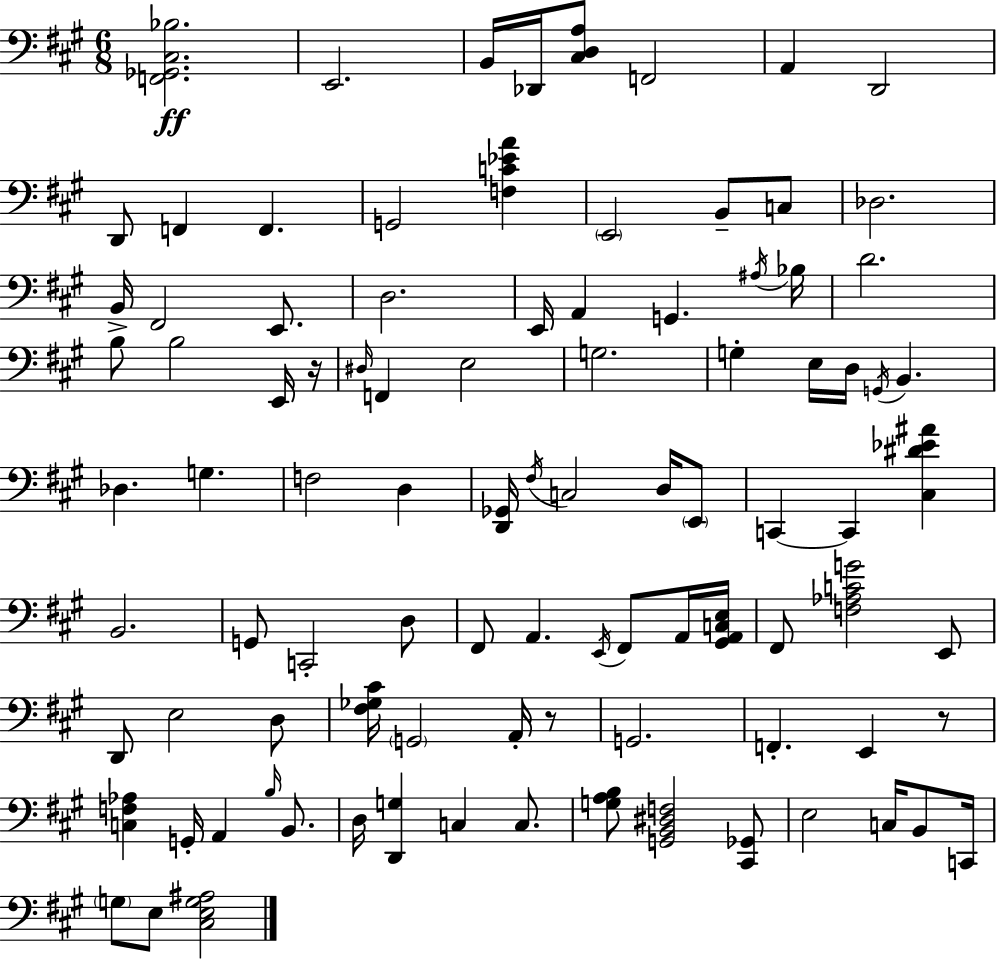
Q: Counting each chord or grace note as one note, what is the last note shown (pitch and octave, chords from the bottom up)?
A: [C#3,E3,G3,A#3]